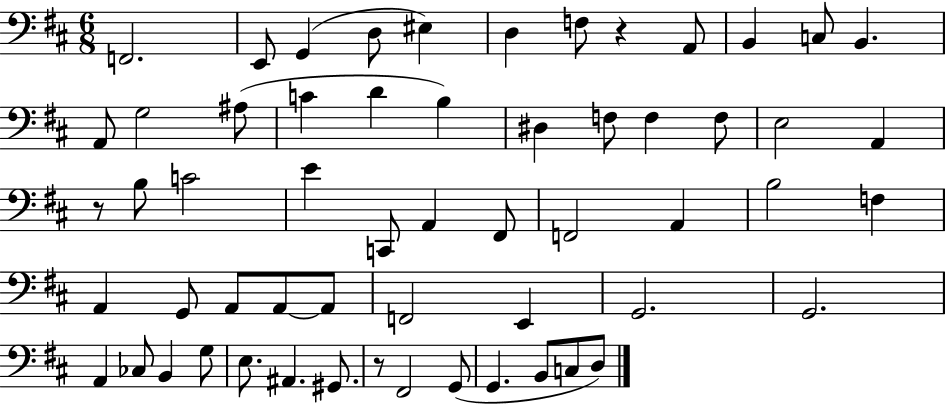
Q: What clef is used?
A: bass